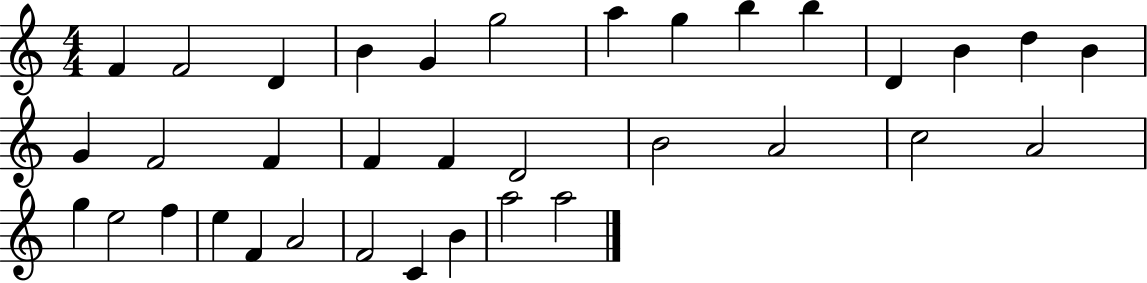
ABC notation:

X:1
T:
M:4/4
L:1/8
K:C
F2 F4 D2 | B2 G2 g4 | a2 g2 b2 b2 | D2 B2 d2 B2 |
G2 F4 F2 | F2 F2 D4 | B4 A4 | c4 A4 |
g2 e4 f2 | e2 F2 A4 | F4 C2 B2 | a4 a4 |]